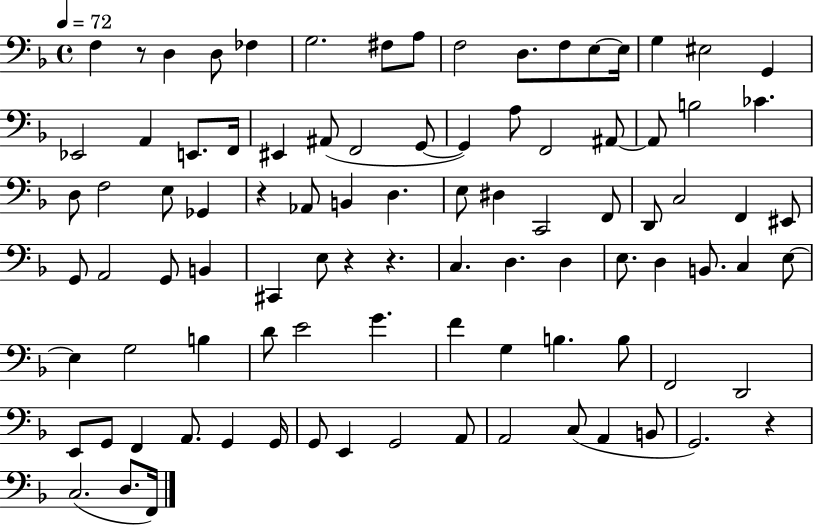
X:1
T:
M:C
L:1/8
Q:1/4=72
K:F clef=bass
F,2 z D,2 D, _F,2 | G,6 ^F, A, | F,4 D,3/2 F, E,- E,/2 | G,2 ^E,4 G,,2 |
_E,,4 A,,2 =E,,3/2 F,,/2 | ^E,,2 (^A,, F,,4 G,,- | G,,2) A, F,,4 ^A,,- | ^A,, =B,4 _C3 |
D, F,4 E, _G,,2 | z2 _A,, =B,,2 D,3 | E, ^D,2 C,,4 F,, | D,, C,4 F,,2 ^E,, |
G,, A,,4 G,, =B,,2 | ^C,,2 E, z2 z3 | C,3 D,3 D,2 | E,3/2 D,2 =B,,3/2 C,2 E,- |
E,2 G,4 =B,2 | D E4 G3 | F2 G,2 =B,3 =B, | F,,4 D,,4 |
E,, G,, F,,2 A,,3/2 G,,2 G,,/2 | G,, E,,2 G,,4 A,, | A,,4 (C, A,,2 =B,, | G,,6) z2 |
(C,6 D,3/2 F,,/2) |]